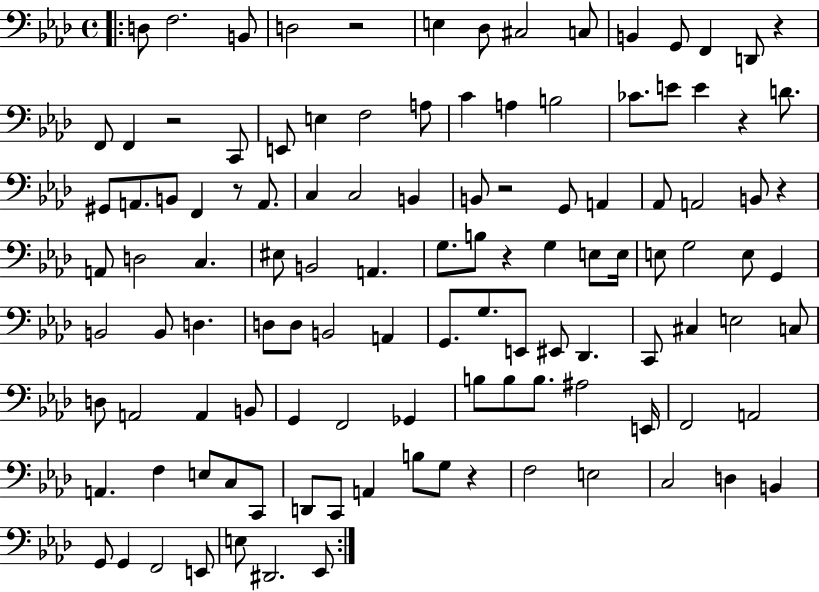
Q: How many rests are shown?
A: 9